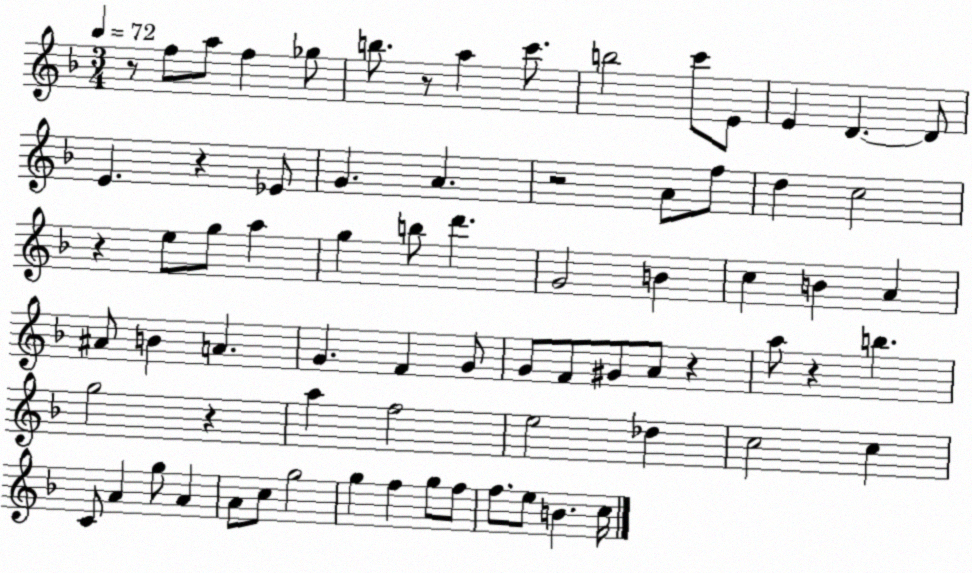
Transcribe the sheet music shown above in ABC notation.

X:1
T:
M:3/4
L:1/8
Q:1/4=72
K:F
z f a f2 _g | =b3/2 z a2 c'3/2 | =b4 c' E | E2 D3- D |
E3 z2 _E | G3 A3 | z4 A f | d2 c4 |
z2 e g a2 | g2 =b d'3 | G4 =B2 | c2 =B2 A2 |
^A =B2 =A3 | G3 F2 G | G F ^G A z2 | a z2 =b3 |
g4 z2 | a2 f4 | e4 _d2 | c4 c2 |
C A2 g A2 | A c g4 | g2 f2 g f | f3/2 e =B3 c/2 |]